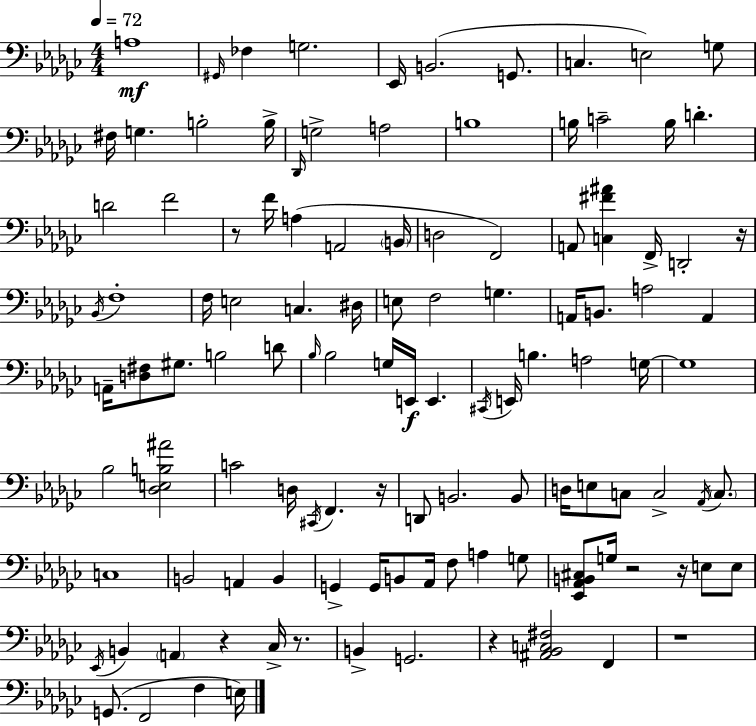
A3/w {G#2/s} Fb3/q G3/h. Eb2/s B2/h. G2/e. C3/q. E3/h G3/e F#3/s G3/q. B3/h B3/s {Db2/s} G3/h A3/h B3/w B3/s C4/h B3/s D4/q. D4/h F4/h R/e F4/s A3/q A2/h B2/s D3/h F2/h A2/e [C3,F#4,A#4]/q F2/s D2/h R/s {Bb2/s} F3/w F3/s E3/h C3/q. D#3/s E3/e F3/h G3/q. A2/s B2/e. A3/h A2/q A2/s [D3,F#3]/e G#3/e. B3/h D4/e {Bb3/s} Bb3/h G3/s E2/s E2/q. {C#2/s} E2/s B3/q. A3/h G3/s G3/w Bb3/h [Db3,E3,B3,A#4]/h C4/h D3/s {C#2/s} F2/q. R/s D2/e B2/h. B2/e D3/s E3/e C3/e C3/h {Ab2/s} C3/e. C3/w B2/h A2/q B2/q G2/q G2/s B2/e Ab2/s F3/e A3/q G3/e [Eb2,Ab2,B2,C#3]/e G3/s R/h R/s E3/e E3/e {Eb2/s} B2/q A2/q R/q Cb3/s R/e. B2/q G2/h. R/q [A#2,Bb2,C3,F#3]/h F2/q R/w G2/e. F2/h F3/q E3/s